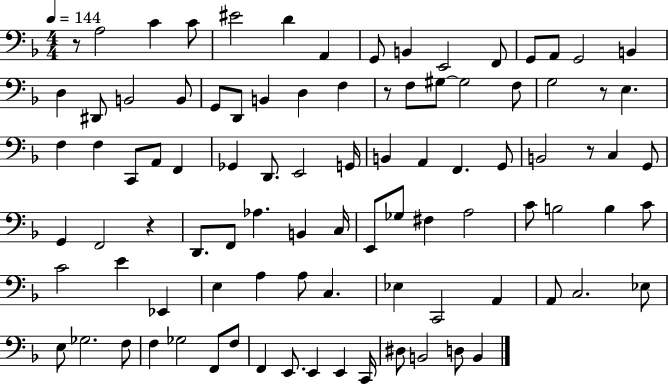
{
  \clef bass
  \numericTimeSignature
  \time 4/4
  \key f \major
  \tempo 4 = 144
  r8 a2 c'4 c'8 | eis'2 d'4 a,4 | g,8 b,4 e,2 f,8 | g,8 a,8 g,2 b,4 | \break d4 dis,8 b,2 b,8 | g,8 d,8 b,4 d4 f4 | r8 f8 gis8~ gis2 f8 | g2 r8 e4. | \break f4 f4 c,8 a,8 f,4 | ges,4 d,8. e,2 g,16 | b,4 a,4 f,4. g,8 | b,2 r8 c4 g,8 | \break g,4 f,2 r4 | d,8. f,8 aes4. b,4 c16 | e,8 ges8 fis4 a2 | c'8 b2 b4 c'8 | \break c'2 e'4 ees,4 | e4 a4 a8 c4. | ees4 c,2 a,4 | a,8 c2. ees8 | \break e8 ges2. f8 | f4 ges2 f,8 f8 | f,4 e,8. e,4 e,4 c,16 | dis8 b,2 d8 b,4 | \break \bar "|."
}